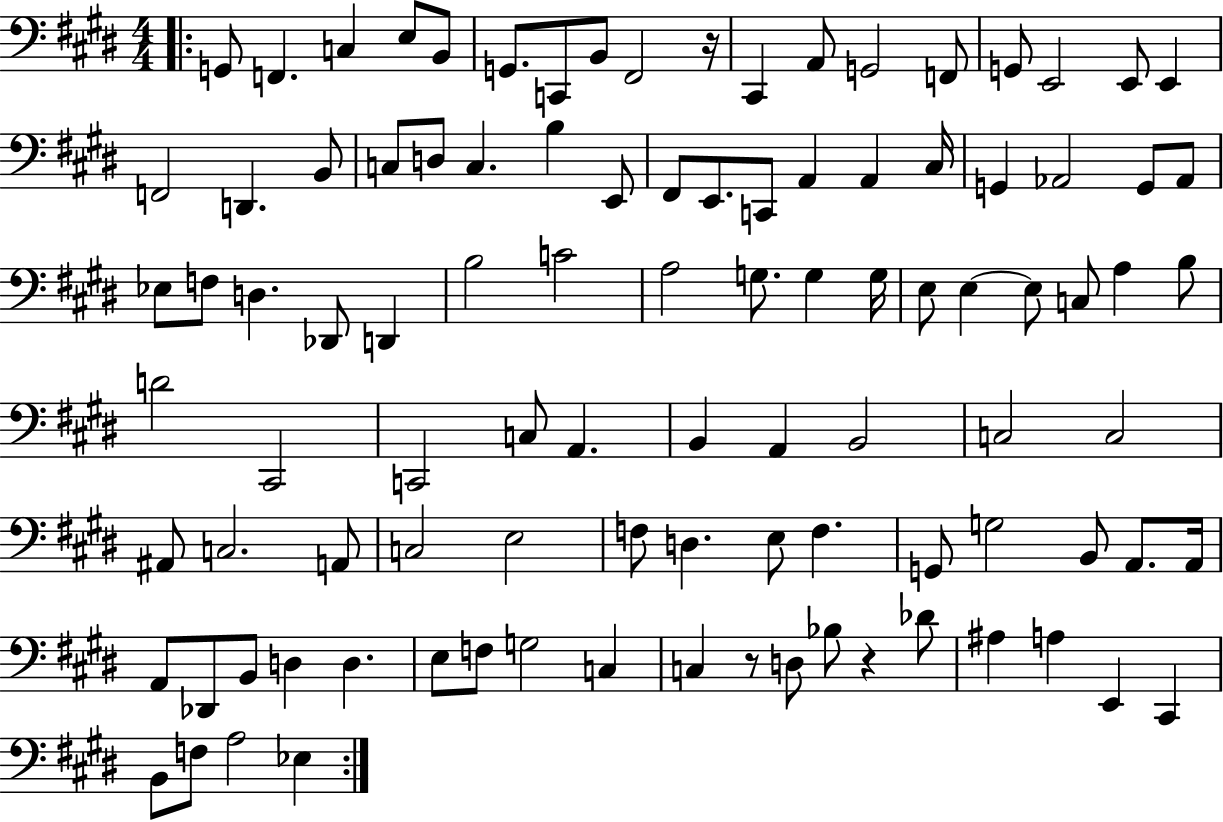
X:1
T:
M:4/4
L:1/8
K:E clef=bass
|: =G,, =F,,3 =C,2 E, B,, | =G,,3/2 =C,, B,, F,,4 z/2 | C,,2 A,, =G,,4 =F,, | =G,, E,,4 E,, E,,2 |
=F,,4 =D,,3 B,, | =C, =D, =C,3 B,2 E,, | F,, E,,3/2 =C,, A,,2 A,,2 ^C,/2 | =G,,2 _A,,4 =G,, _A,, |
_E, =F, =D,3 _D,, =D,,2 | B,4 =C4 | A,4 =G,3/2 =G,2 =G,/2 | E, E,2- E, =C, A,2 B, |
=D4 C,,4 | =C,,4 =C, A,,3 | B,,2 A,,2 B,,4 | =C,4 =C,4 |
^A,, =C,6 =A,, | =C,4 E,4 | =F, =D,3 E, =F,3 | =G,, =G,4 B,, A,,3/2 A,,/2 |
A,, _D,, B,, =D,2 =D,3 | E, =F, =G,4 =C,2 | =C,2 z =D, _B, z2 _D | ^A,2 =A,2 E,,2 C,,2 |
B,, =F, A,4 _E,2 :|